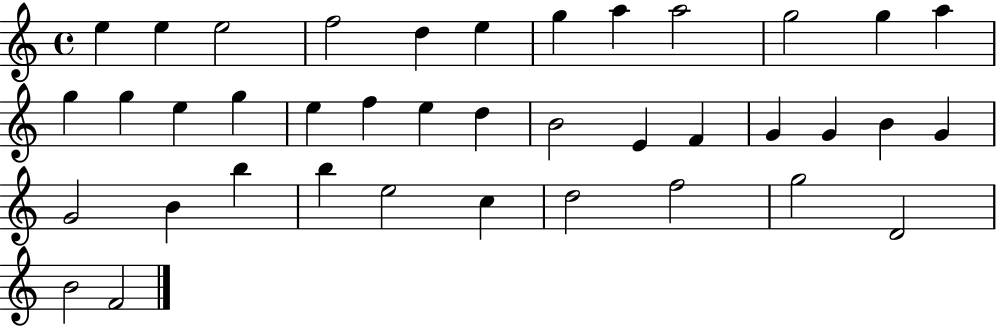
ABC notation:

X:1
T:
M:C
L:1/8
K:C
e2 e2 e4 | f4 d2 e2 | g2 a2 a4 | g4 g2 a2 |
g2 g2 e2 g2 | e2 f2 e2 d2 | B4 E2 F2 | G2 G2 B2 G2 |
G4 B2 b2 | b2 e4 c2 | d4 f4 | g4 D4 |
B4 F4 |]